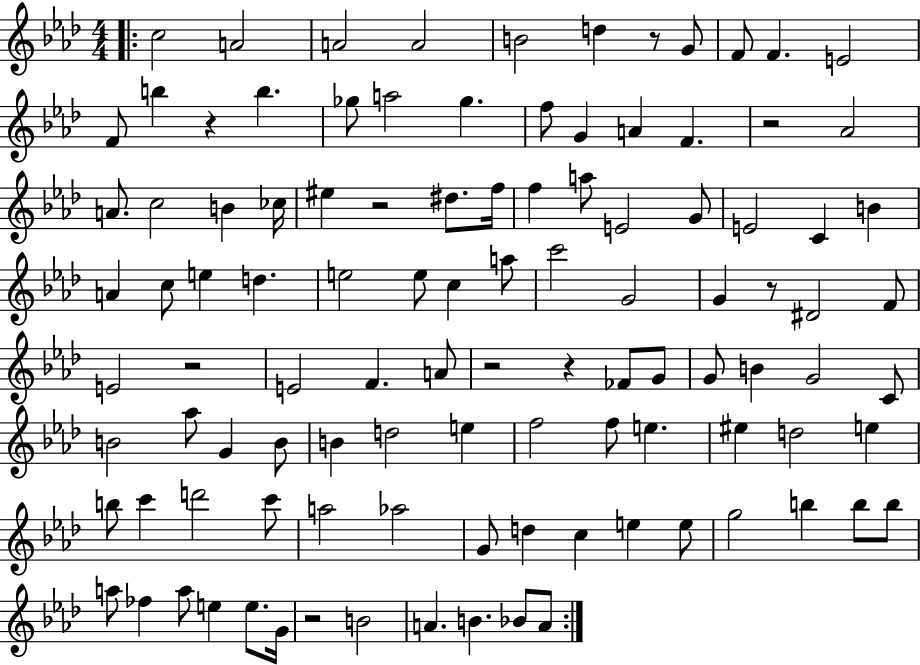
C5/h A4/h A4/h A4/h B4/h D5/q R/e G4/e F4/e F4/q. E4/h F4/e B5/q R/q B5/q. Gb5/e A5/h Gb5/q. F5/e G4/q A4/q F4/q. R/h Ab4/h A4/e. C5/h B4/q Cb5/s E#5/q R/h D#5/e. F5/s F5/q A5/e E4/h G4/e E4/h C4/q B4/q A4/q C5/e E5/q D5/q. E5/h E5/e C5/q A5/e C6/h G4/h G4/q R/e D#4/h F4/e E4/h R/h E4/h F4/q. A4/e R/h R/q Fb4/e G4/e G4/e B4/q G4/h C4/e B4/h Ab5/e G4/q B4/e B4/q D5/h E5/q F5/h F5/e E5/q. E#5/q D5/h E5/q B5/e C6/q D6/h C6/e A5/h Ab5/h G4/e D5/q C5/q E5/q E5/e G5/h B5/q B5/e B5/e A5/e Fb5/q A5/e E5/q E5/e. G4/s R/h B4/h A4/q. B4/q. Bb4/e A4/e